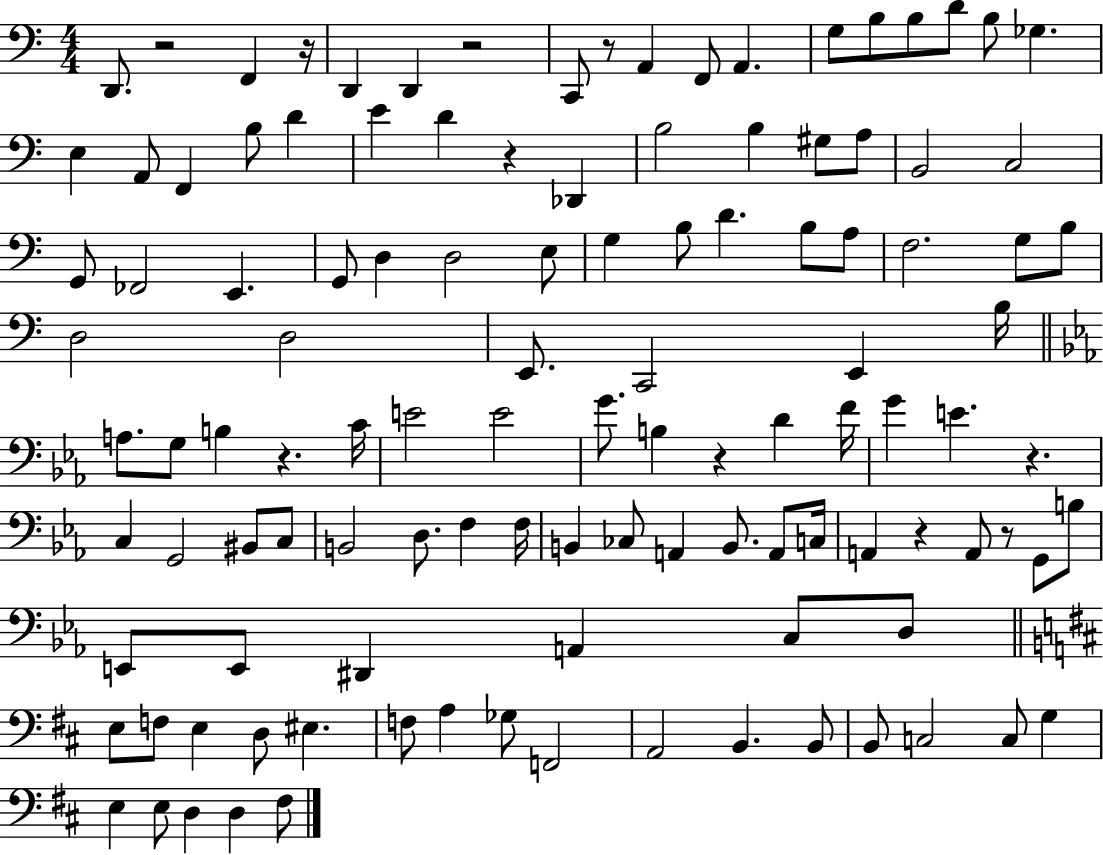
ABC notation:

X:1
T:
M:4/4
L:1/8
K:C clef=bass
D,,3/2 z4 F,,2 z/2 | D,,2 D,,2 z4 | C,, z A,,2 F,, A,,3 | G, B, B, D B, _G,3 |
E,2 A,, F,,2 B, D2 | E2 D2 z2 _D,,2 | B,4 B,2 ^G, A, | B,,4 C,4 |
G,, _F,,4 E,,3 | G,, D,2 D,4 E, | G,2 B, D3 B, A, | F,6 G, B, |
D,4 D,4 | E,,3/2 C,,4 E,,2 B,/2 ||
K:Eb clef=bass
=A,3/2 G, =B,2 z3 C/2 | =E4 =E4 | G3/2 =B,2 z2 D2 F/2 | G2 =E3 z3 |
C,2 G,,4 ^B,, C, | =B,,4 D,3/2 F,2 F,/2 | =B,,2 _C, =A,,2 =B,,3/2 =A,, =C,/2 | =A,,2 z2 =A,, z G,, =B, |
=E,, =E,, ^D,,2 =A,,2 C, =D, ||
K:Bm clef=bass
E, =F, E,2 D, ^E,3 | =F, A,2 _G, =F,,4 | A,,4 B,,3 B,, | B,, =C,4 =C, G,2 |
E,2 E, D,2 D,2 F, |]